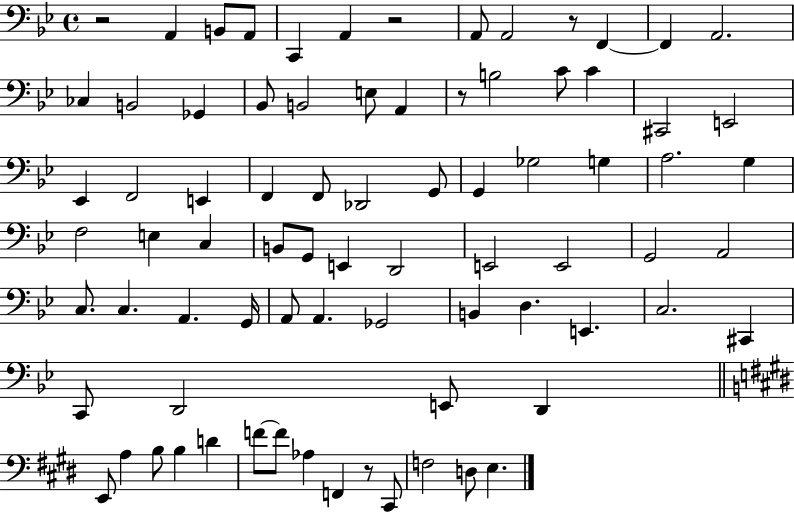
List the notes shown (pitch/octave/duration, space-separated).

R/h A2/q B2/e A2/e C2/q A2/q R/h A2/e A2/h R/e F2/q F2/q A2/h. Cb3/q B2/h Gb2/q Bb2/e B2/h E3/e A2/q R/e B3/h C4/e C4/q C#2/h E2/h Eb2/q F2/h E2/q F2/q F2/e Db2/h G2/e G2/q Gb3/h G3/q A3/h. G3/q F3/h E3/q C3/q B2/e G2/e E2/q D2/h E2/h E2/h G2/h A2/h C3/e. C3/q. A2/q. G2/s A2/e A2/q. Gb2/h B2/q D3/q. E2/q. C3/h. C#2/q C2/e D2/h E2/e D2/q E2/e A3/q B3/e B3/q D4/q F4/e F4/e Ab3/q F2/q R/e C#2/e F3/h D3/e E3/q.